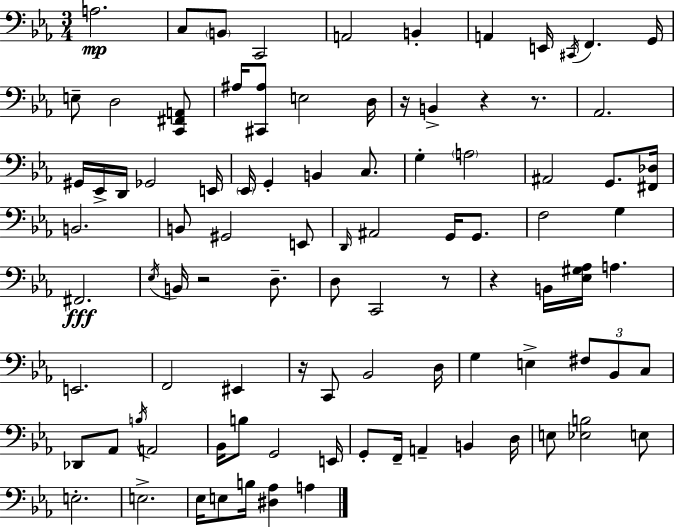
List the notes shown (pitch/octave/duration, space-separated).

A3/h. C3/e B2/e C2/h A2/h B2/q A2/q E2/s {C#2/s} F2/q. G2/s E3/e D3/h [C2,F#2,A2]/e A#3/s [C#2,A#3]/e E3/h D3/s R/s B2/q R/q R/e. Ab2/h. G#2/s Eb2/s D2/s Gb2/h E2/s Eb2/s G2/q B2/q C3/e. G3/q A3/h A#2/h G2/e. [F#2,Db3]/s B2/h. B2/e G#2/h E2/e {D2/s} A#2/h G2/s G2/e. F3/h G3/q F#2/h. {Eb3/s} B2/s R/h D3/e. D3/e C2/h R/e R/q B2/s [Eb3,G#3,Ab3]/s A3/q. E2/h. F2/h E#2/q R/s C2/e Bb2/h D3/s G3/q E3/q 3(F#3/e Bb2/e C3/e) Db2/e Ab2/e {B3/s} A2/h Bb2/s B3/e G2/h E2/s G2/e F2/s A2/q B2/q D3/s E3/e [Eb3,B3]/h E3/e E3/h. E3/h. Eb3/s E3/e B3/s [D#3,Ab3]/q A3/q